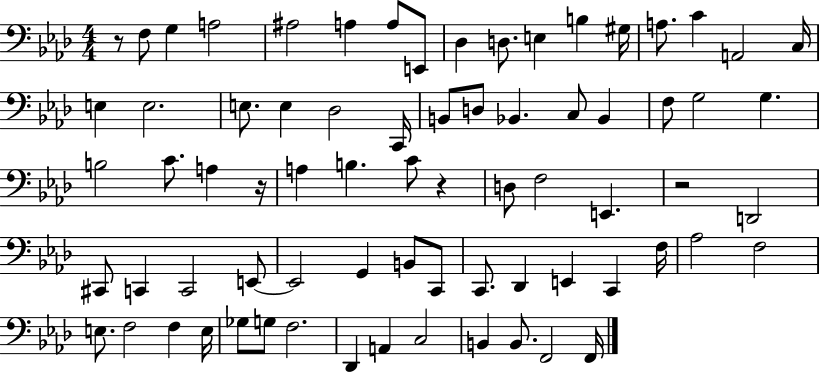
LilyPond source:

{
  \clef bass
  \numericTimeSignature
  \time 4/4
  \key aes \major
  r8 f8 g4 a2 | ais2 a4 a8 e,8 | des4 d8. e4 b4 gis16 | a8. c'4 a,2 c16 | \break e4 e2. | e8. e4 des2 c,16 | b,8 d8 bes,4. c8 bes,4 | f8 g2 g4. | \break b2 c'8. a4 r16 | a4 b4. c'8 r4 | d8 f2 e,4. | r2 d,2 | \break cis,8 c,4 c,2 e,8~ | e,2 g,4 b,8 c,8 | c,8. des,4 e,4 c,4 f16 | aes2 f2 | \break e8. f2 f4 e16 | ges8 g8 f2. | des,4 a,4 c2 | b,4 b,8. f,2 f,16 | \break \bar "|."
}